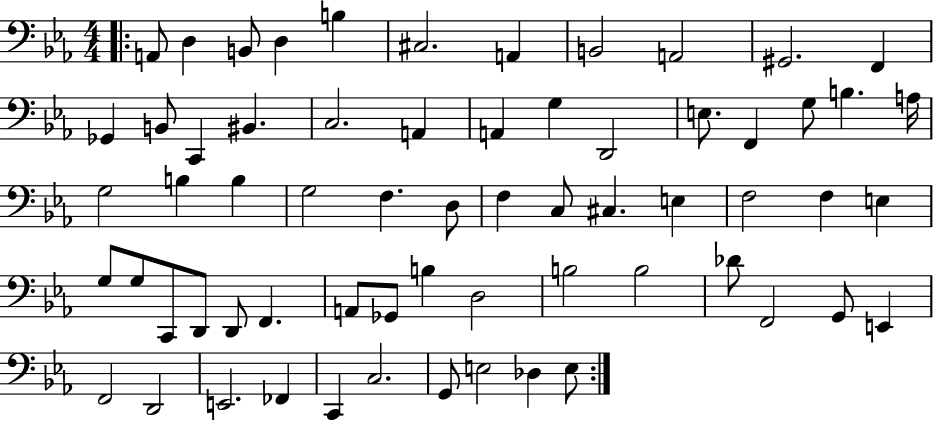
A2/e D3/q B2/e D3/q B3/q C#3/h. A2/q B2/h A2/h G#2/h. F2/q Gb2/q B2/e C2/q B#2/q. C3/h. A2/q A2/q G3/q D2/h E3/e. F2/q G3/e B3/q. A3/s G3/h B3/q B3/q G3/h F3/q. D3/e F3/q C3/e C#3/q. E3/q F3/h F3/q E3/q G3/e G3/e C2/e D2/e D2/e F2/q. A2/e Gb2/e B3/q D3/h B3/h B3/h Db4/e F2/h G2/e E2/q F2/h D2/h E2/h. Fb2/q C2/q C3/h. G2/e E3/h Db3/q E3/e